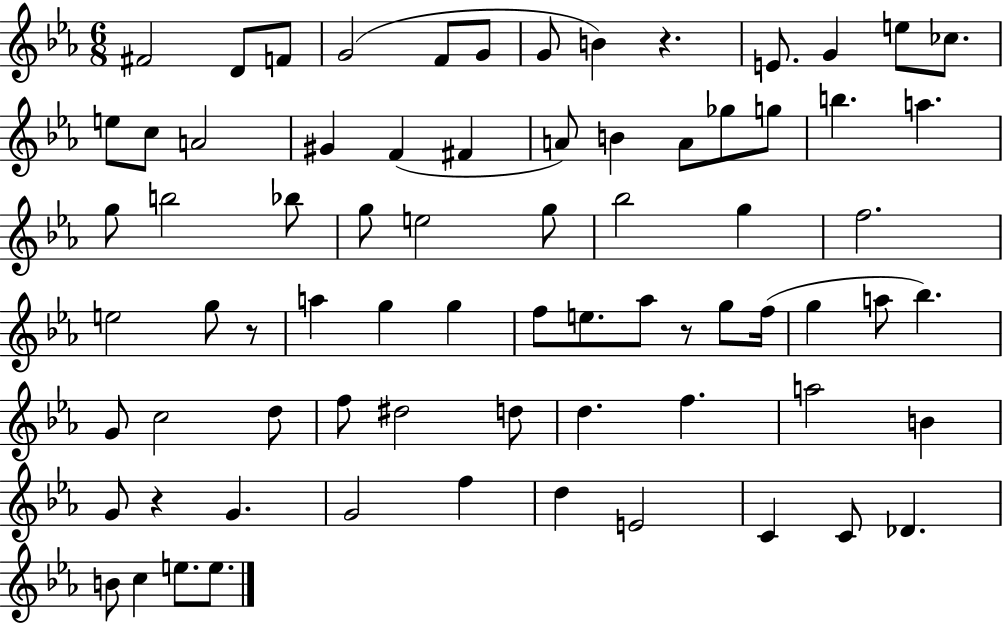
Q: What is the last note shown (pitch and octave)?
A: E5